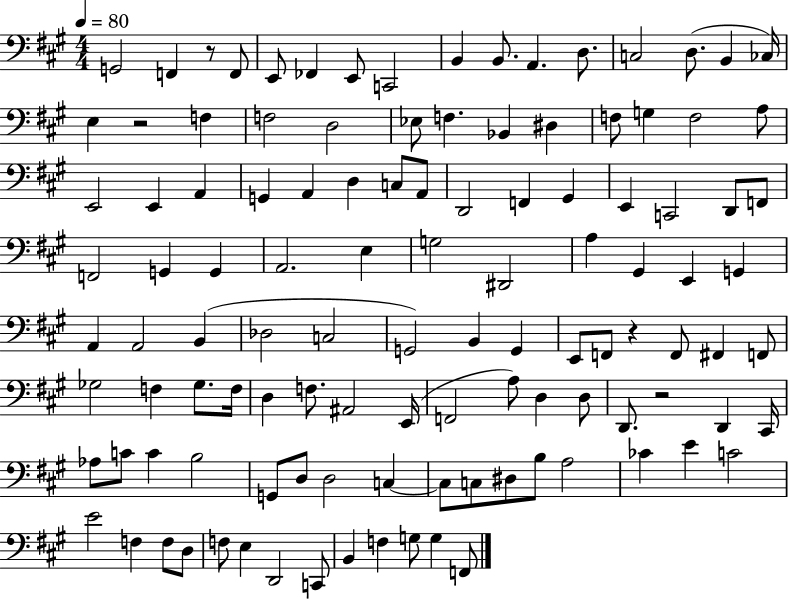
G2/h F2/q R/e F2/e E2/e Fb2/q E2/e C2/h B2/q B2/e. A2/q. D3/e. C3/h D3/e. B2/q Cb3/s E3/q R/h F3/q F3/h D3/h Eb3/e F3/q. Bb2/q D#3/q F3/e G3/q F3/h A3/e E2/h E2/q A2/q G2/q A2/q D3/q C3/e A2/e D2/h F2/q G#2/q E2/q C2/h D2/e F2/e F2/h G2/q G2/q A2/h. E3/q G3/h D#2/h A3/q G#2/q E2/q G2/q A2/q A2/h B2/q Db3/h C3/h G2/h B2/q G2/q E2/e F2/e R/q F2/e F#2/q F2/e Gb3/h F3/q Gb3/e. F3/s D3/q F3/e. A#2/h E2/s F2/h A3/e D3/q D3/e D2/e. R/h D2/q C#2/s Ab3/e C4/e C4/q B3/h G2/e D3/e D3/h C3/q C3/e C3/e D#3/e B3/e A3/h Cb4/q E4/q C4/h E4/h F3/q F3/e D3/e F3/e E3/q D2/h C2/e B2/q F3/q G3/e G3/q F2/e